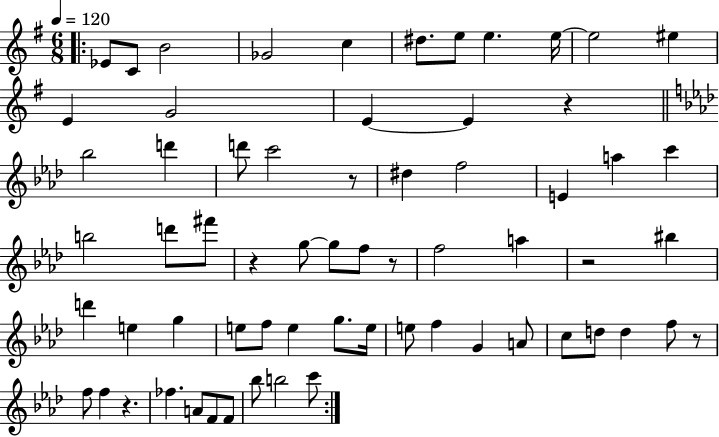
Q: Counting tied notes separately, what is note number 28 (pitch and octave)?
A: G5